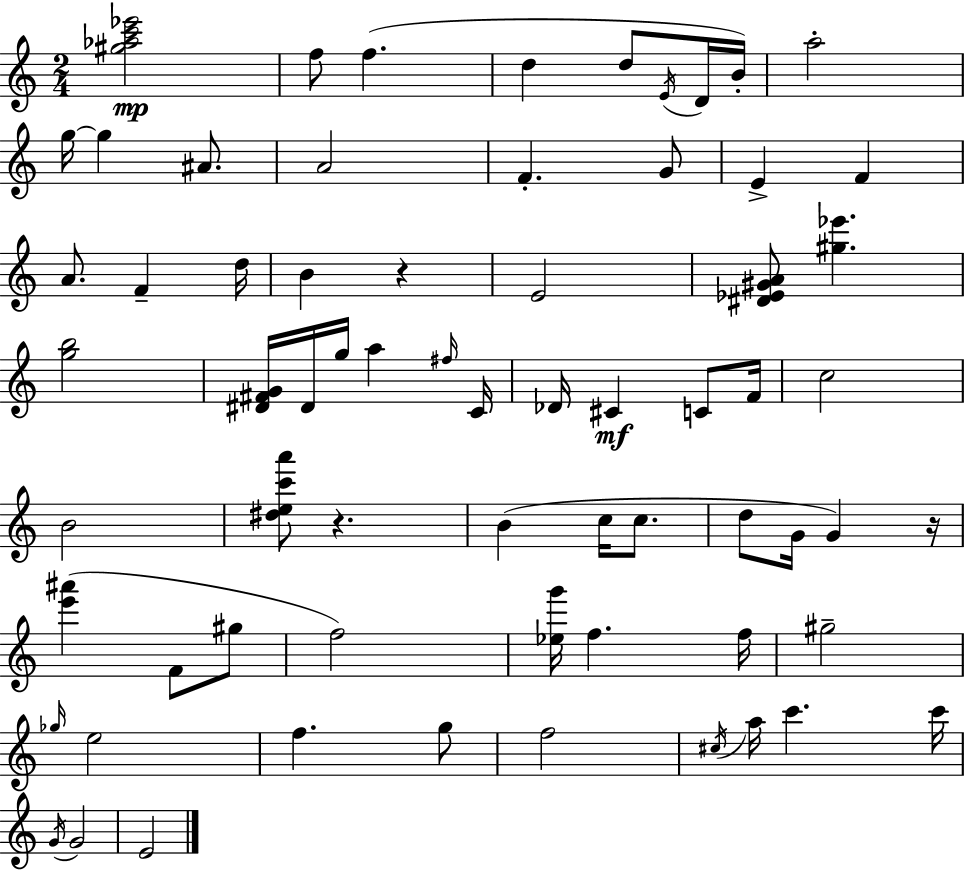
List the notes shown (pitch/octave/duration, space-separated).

[G#5,Ab5,C6,Eb6]/h F5/e F5/q. D5/q D5/e {E4/s} D4/s B4/s A5/h G5/s G5/q A#4/e. A4/h F4/q. G4/e E4/q F4/q A4/e. F4/q D5/s B4/q R/q E4/h [D#4,Eb4,G#4,A4]/e [G#5,Eb6]/q. [G5,B5]/h [D#4,F#4,G4]/s D#4/s G5/s A5/q {F#5/s} C4/s Db4/s C#4/q C4/e F4/s C5/h B4/h [D#5,E5,C6,A6]/e R/q. B4/q C5/s C5/e. D5/e G4/s G4/q R/s [E6,A#6]/q F4/e G#5/e F5/h [Eb5,G6]/s F5/q. F5/s G#5/h {Gb5/s} E5/h F5/q. G5/e F5/h {C#5/s} A5/s C6/q. C6/s {G4/s} G4/h E4/h